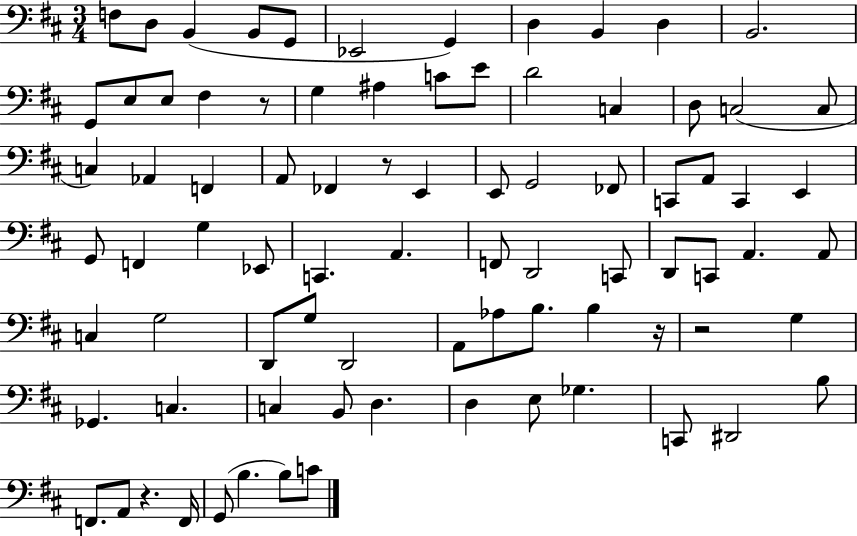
{
  \clef bass
  \numericTimeSignature
  \time 3/4
  \key d \major
  f8 d8 b,4( b,8 g,8 | ees,2 g,4) | d4 b,4 d4 | b,2. | \break g,8 e8 e8 fis4 r8 | g4 ais4 c'8 e'8 | d'2 c4 | d8 c2( c8 | \break c4) aes,4 f,4 | a,8 fes,4 r8 e,4 | e,8 g,2 fes,8 | c,8 a,8 c,4 e,4 | \break g,8 f,4 g4 ees,8 | c,4. a,4. | f,8 d,2 c,8 | d,8 c,8 a,4. a,8 | \break c4 g2 | d,8 g8 d,2 | a,8 aes8 b8. b4 r16 | r2 g4 | \break ges,4. c4. | c4 b,8 d4. | d4 e8 ges4. | c,8 dis,2 b8 | \break f,8. a,8 r4. f,16 | g,8( b4. b8) c'8 | \bar "|."
}